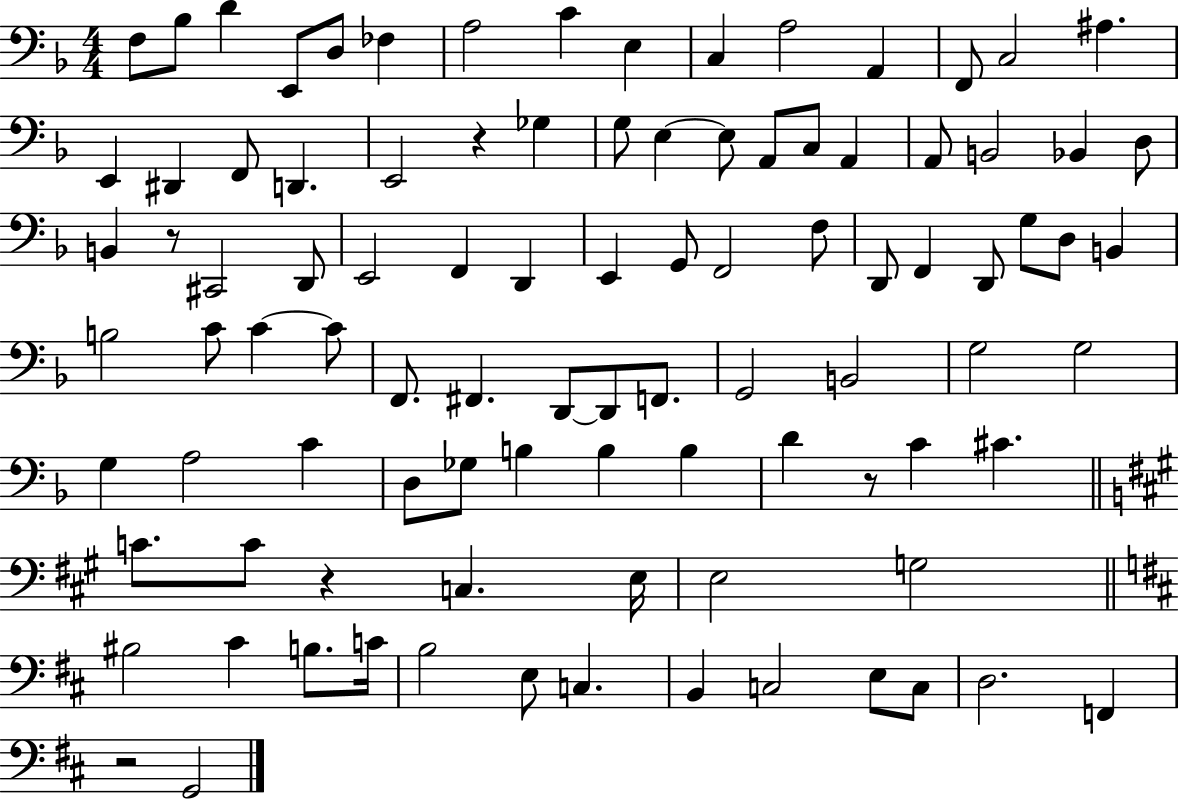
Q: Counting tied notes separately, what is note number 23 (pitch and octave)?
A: E3